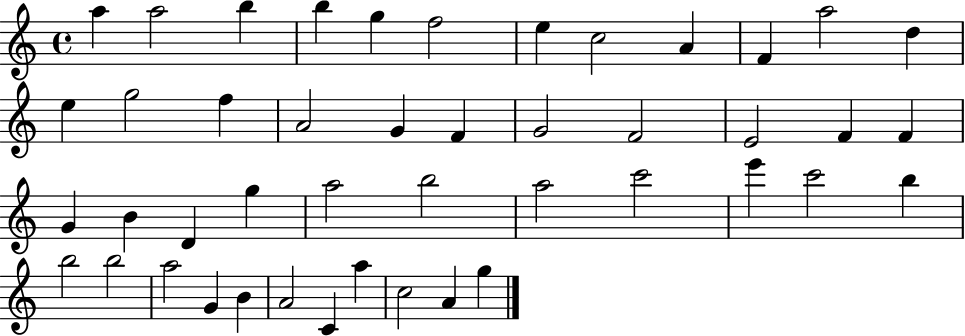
{
  \clef treble
  \time 4/4
  \defaultTimeSignature
  \key c \major
  a''4 a''2 b''4 | b''4 g''4 f''2 | e''4 c''2 a'4 | f'4 a''2 d''4 | \break e''4 g''2 f''4 | a'2 g'4 f'4 | g'2 f'2 | e'2 f'4 f'4 | \break g'4 b'4 d'4 g''4 | a''2 b''2 | a''2 c'''2 | e'''4 c'''2 b''4 | \break b''2 b''2 | a''2 g'4 b'4 | a'2 c'4 a''4 | c''2 a'4 g''4 | \break \bar "|."
}